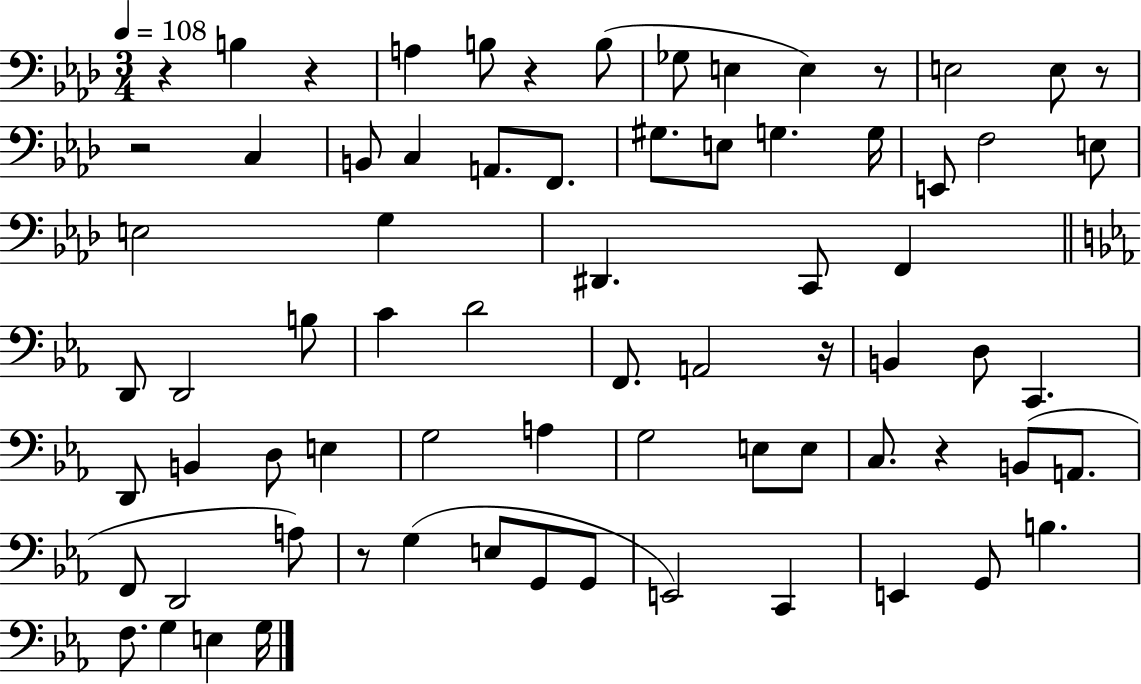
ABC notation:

X:1
T:
M:3/4
L:1/8
Q:1/4=108
K:Ab clef=bass
z2 =B,2 z2 | =A,2 =B, z2 (=B, | _G, =E,2 =E,2) z | =E,4 =E, z |
z4 C,2 | =B,, C,2 =A,,3/2 F,,3/2 | ^G,3/2 =E, =G,3 =G,/2 | =E,, F,4 =E, |
=E,4 G,2 | ^D,,3 C,, F,,2 ||
K:Eb clef=bass
D,, D,,4 =B, | C2 D4 | F,,3/2 =A,,4 z/2 | =B,,2 D, C,,3 |
D,, =B,,2 D, =E,2 | G,4 =A,2 | G,4 =E, =E, | C,3/2 z2 (=B,, =A,,3/2 |
F,, D,,4 =A,) | z (G,2 =E, G,, G,, | =E,,4) C,,2 | =E,,2 G,, =B,3 |
F,3/2 G,2 =E,2 G,/2 |]